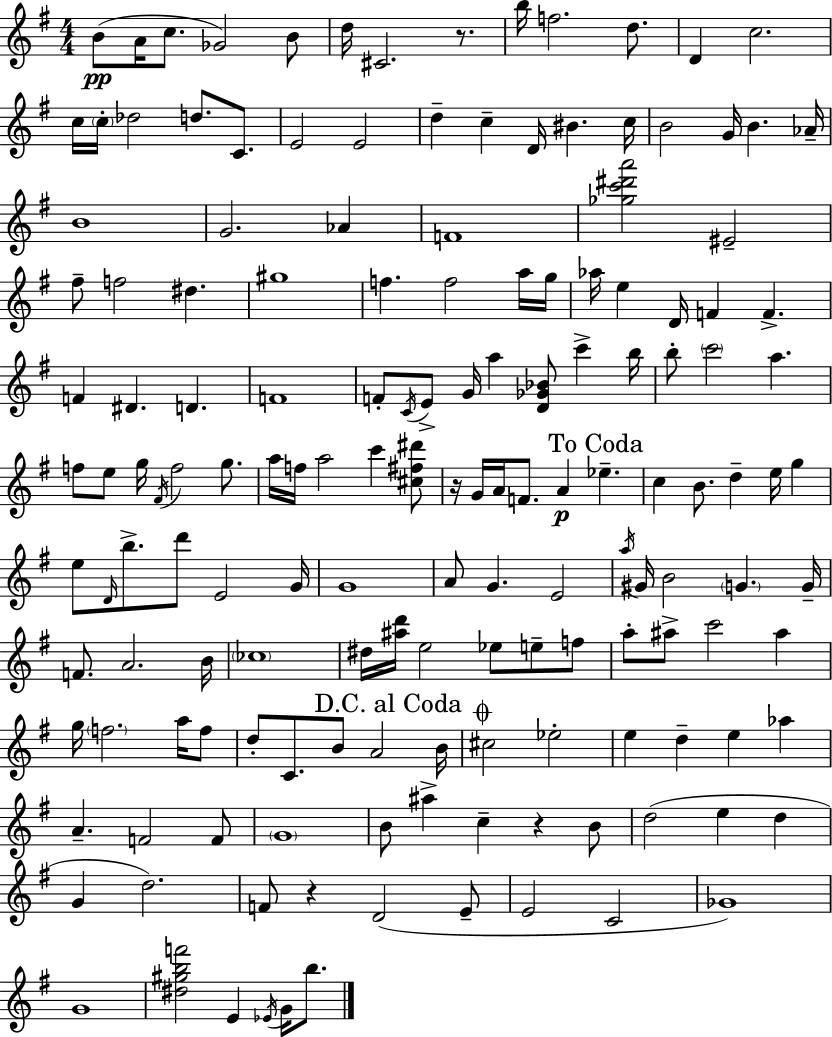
X:1
T:
M:4/4
L:1/8
K:G
(!pp!B A/2 c3/2 _G4) B | d/2 ^C6 z3/2 | b/2 =f6 d3/2 | D2 c6 |
c/2 .c/2 _d4 =d3/2 C3/2 | E4 E4 | !tenuto!d2 !tenuto!c2 D/2 ^B3 c/2 | B4 G/2 B3 !tenuto!_A/2 |
B8 | G6 _A2 | =F8 | [_gc'^d'a']4 !tenuto!^E4 |
!tenuto!f =f4 ^d3 | ^g8 | =f3 =f4 a/2 g/2 | _a/2 e2 D/2 =F2 !accent!=F3 |
=F2 ^D3 =D3 | =F8 | .=F {/C/2} !accent!E G/2 a2 [D_G_B] !accent!c'2 =b/2 | .b c'4 a3 |
=f e g/2 {/^F/2} =f4 g3/2 | a/2 =f/2 a4 c'2 [^c^f^d'] | z/2 G/2 A/2 =F3/2 !p!A2 !tenuto!_e3 "^To Coda"| c2 B3/2 !tenuto!d2 e/2 g2 |
e {D/2} !accent!b3/2 d' E4 G/2 | G8 | A G3 E4 | {/a/2} ^G/2 B4 =G3 !tenuto!=G/2 |
=F3/2 A6 B/2 | _c8 | ^d/2 [^a=d']/2 e4 _e !tenuto!=e =f | .a !accent!^a c'4 ^a2 |
g/2 =f6 a/2 =f | .d C3/2 B A4 B/2 "^D.C. al Coda"| !coda!^c4 ._e4 | e2 !tenuto!d2 e2 _a2 |
!tenuto!A3 =F4 =F | G8 | B !accent!^a2 !tenuto!c2 z2 B | (d4 e2 d2 |
G2 d6) | =F z2 (D4 !tenuto!E | E4 C4 | _G8) |
G8 | [^d^gb=f']4 E2 {/_E/2} =G/2 b3/2 |]